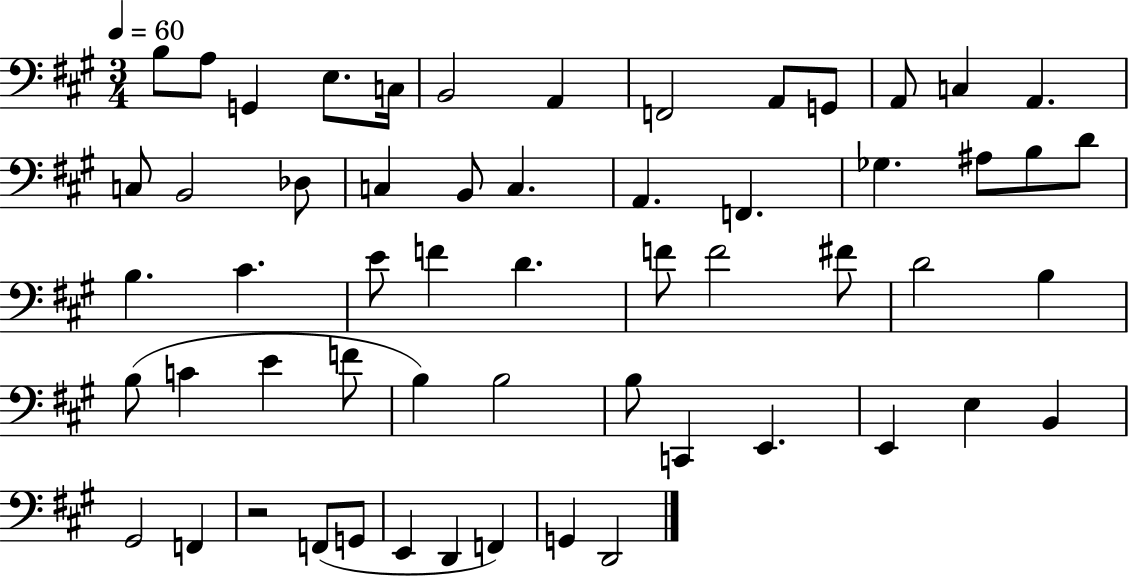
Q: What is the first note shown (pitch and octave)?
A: B3